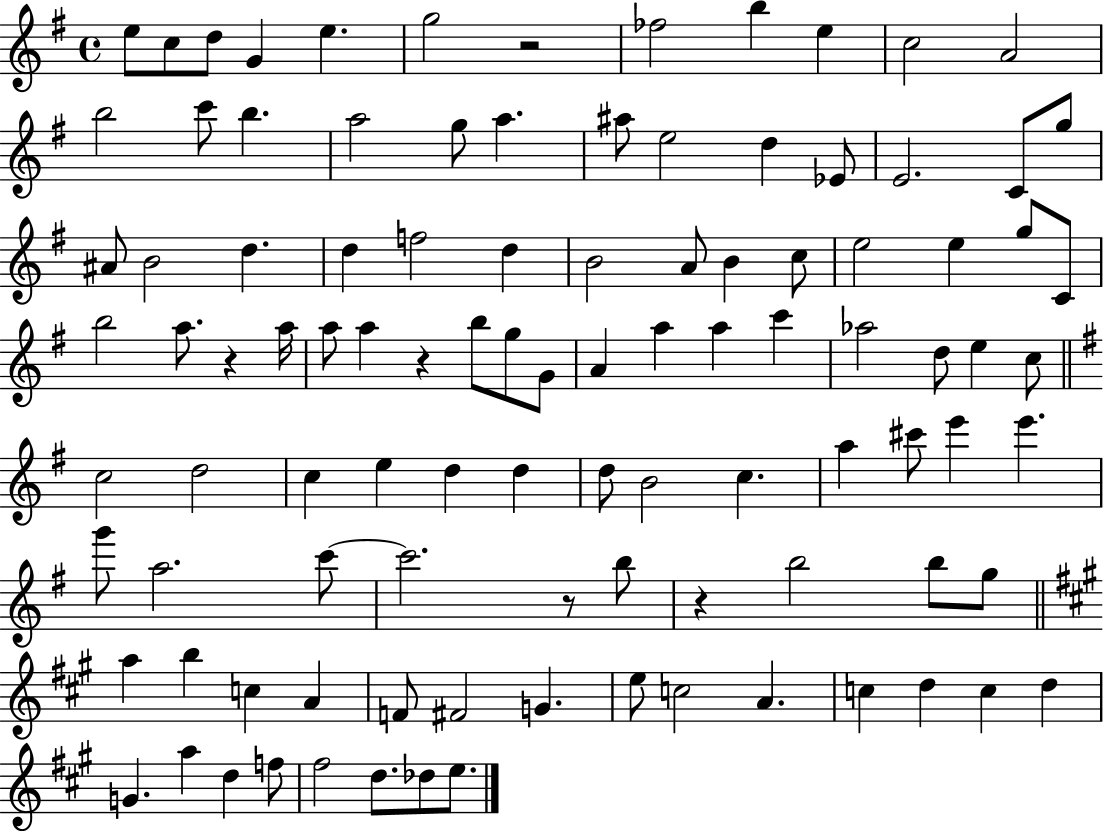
{
  \clef treble
  \time 4/4
  \defaultTimeSignature
  \key g \major
  e''8 c''8 d''8 g'4 e''4. | g''2 r2 | fes''2 b''4 e''4 | c''2 a'2 | \break b''2 c'''8 b''4. | a''2 g''8 a''4. | ais''8 e''2 d''4 ees'8 | e'2. c'8 g''8 | \break ais'8 b'2 d''4. | d''4 f''2 d''4 | b'2 a'8 b'4 c''8 | e''2 e''4 g''8 c'8 | \break b''2 a''8. r4 a''16 | a''8 a''4 r4 b''8 g''8 g'8 | a'4 a''4 a''4 c'''4 | aes''2 d''8 e''4 c''8 | \break \bar "||" \break \key e \minor c''2 d''2 | c''4 e''4 d''4 d''4 | d''8 b'2 c''4. | a''4 cis'''8 e'''4 e'''4. | \break g'''8 a''2. c'''8~ | c'''2. r8 b''8 | r4 b''2 b''8 g''8 | \bar "||" \break \key a \major a''4 b''4 c''4 a'4 | f'8 fis'2 g'4. | e''8 c''2 a'4. | c''4 d''4 c''4 d''4 | \break g'4. a''4 d''4 f''8 | fis''2 d''8. des''8 e''8. | \bar "|."
}